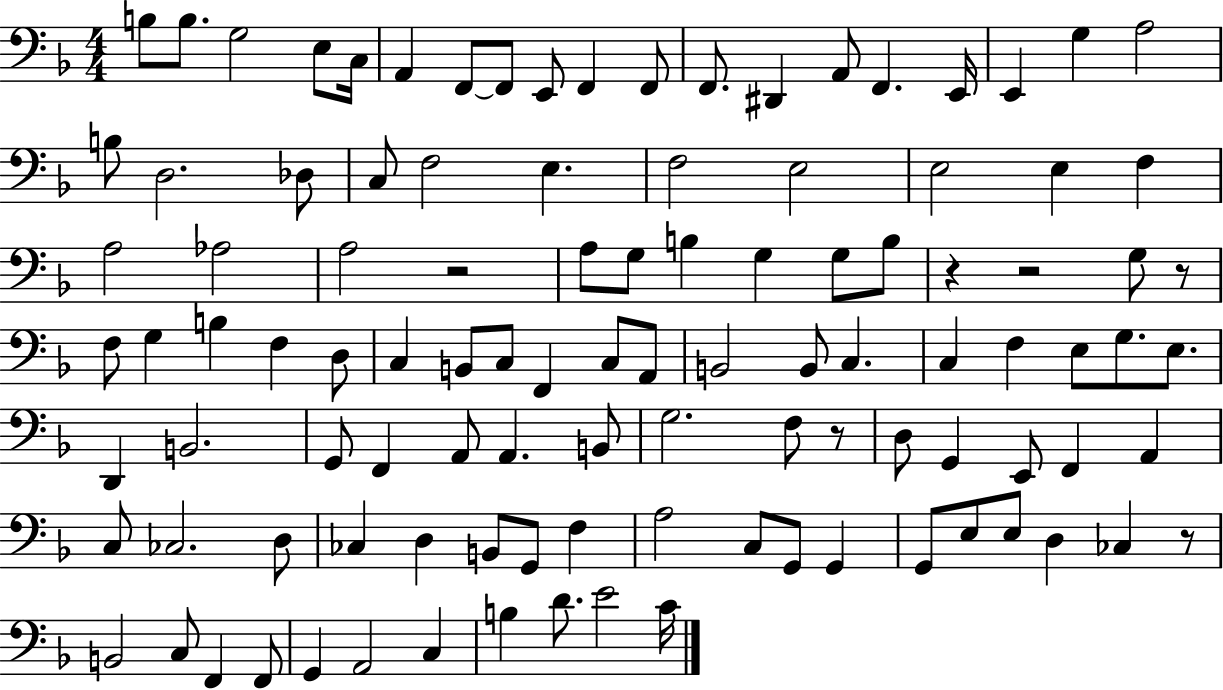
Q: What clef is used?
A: bass